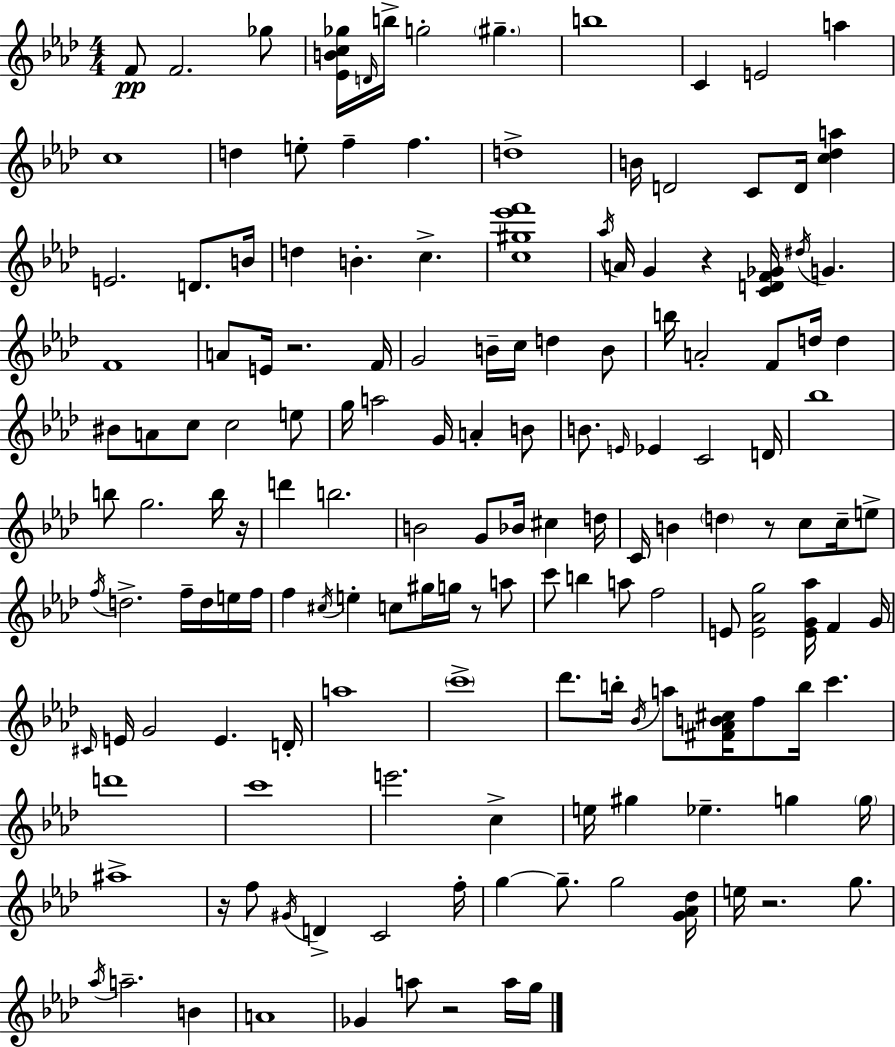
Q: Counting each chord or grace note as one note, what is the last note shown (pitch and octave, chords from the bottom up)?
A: G5